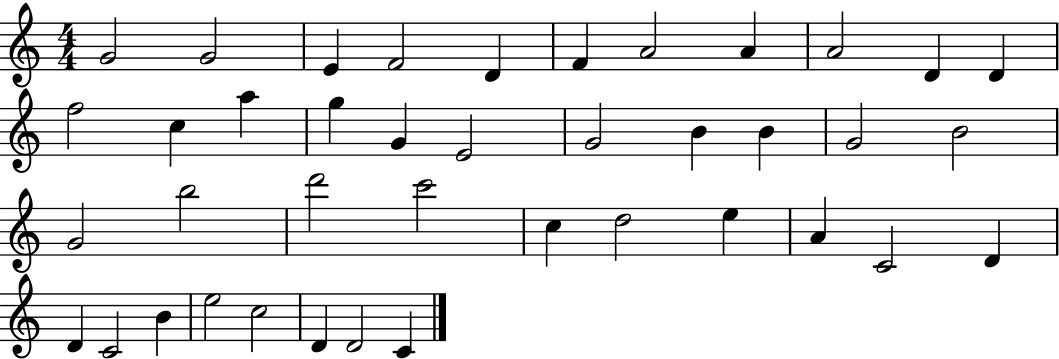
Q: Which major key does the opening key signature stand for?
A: C major